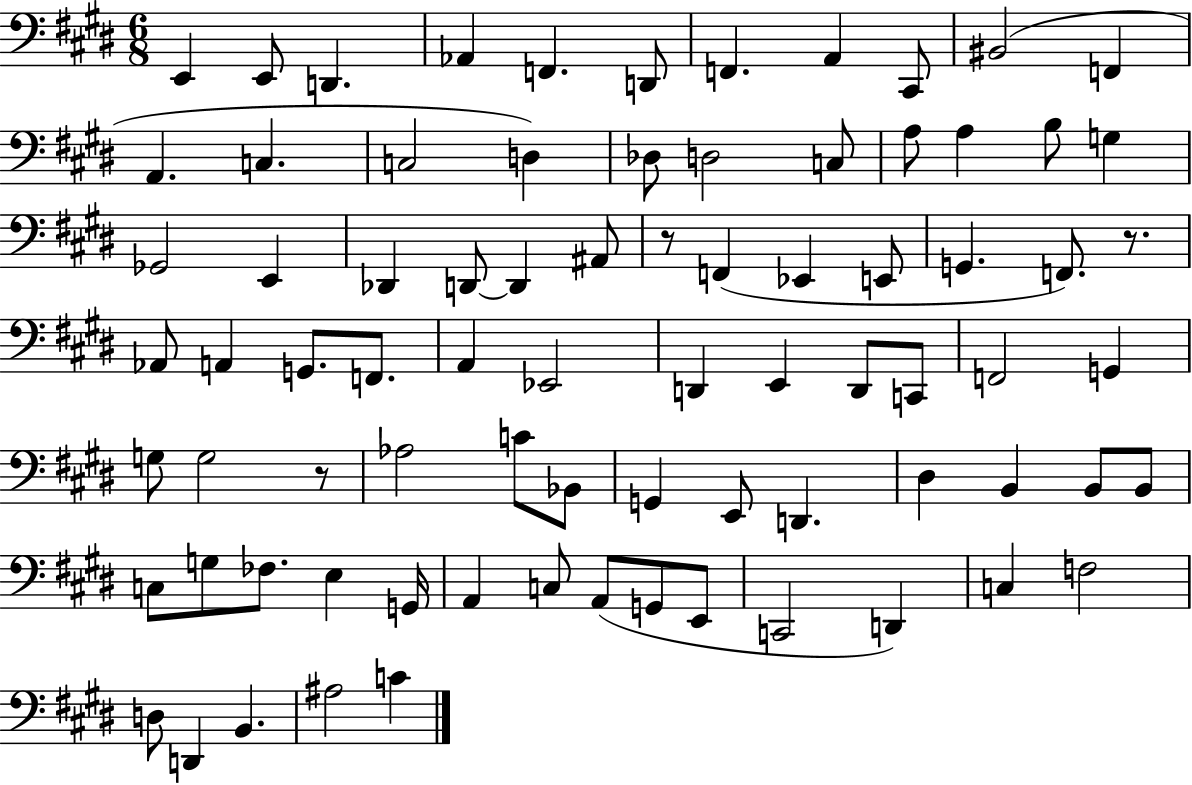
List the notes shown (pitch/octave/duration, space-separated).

E2/q E2/e D2/q. Ab2/q F2/q. D2/e F2/q. A2/q C#2/e B#2/h F2/q A2/q. C3/q. C3/h D3/q Db3/e D3/h C3/e A3/e A3/q B3/e G3/q Gb2/h E2/q Db2/q D2/e D2/q A#2/e R/e F2/q Eb2/q E2/e G2/q. F2/e. R/e. Ab2/e A2/q G2/e. F2/e. A2/q Eb2/h D2/q E2/q D2/e C2/e F2/h G2/q G3/e G3/h R/e Ab3/h C4/e Bb2/e G2/q E2/e D2/q. D#3/q B2/q B2/e B2/e C3/e G3/e Fb3/e. E3/q G2/s A2/q C3/e A2/e G2/e E2/e C2/h D2/q C3/q F3/h D3/e D2/q B2/q. A#3/h C4/q